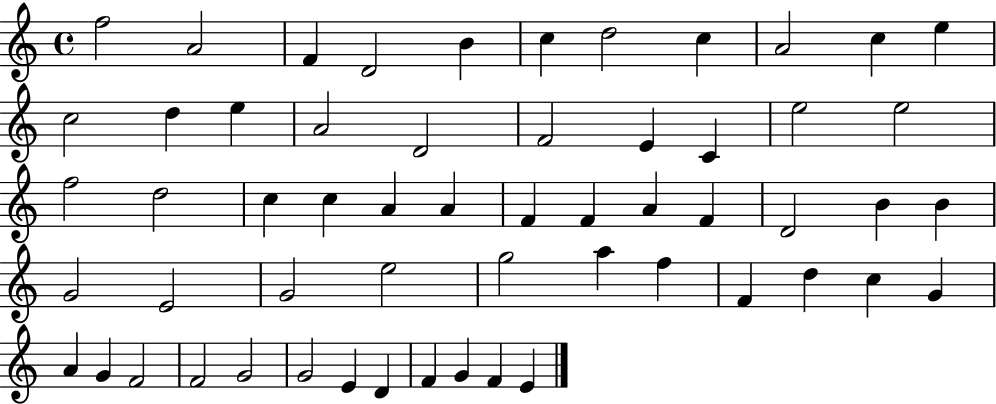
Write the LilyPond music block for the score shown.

{
  \clef treble
  \time 4/4
  \defaultTimeSignature
  \key c \major
  f''2 a'2 | f'4 d'2 b'4 | c''4 d''2 c''4 | a'2 c''4 e''4 | \break c''2 d''4 e''4 | a'2 d'2 | f'2 e'4 c'4 | e''2 e''2 | \break f''2 d''2 | c''4 c''4 a'4 a'4 | f'4 f'4 a'4 f'4 | d'2 b'4 b'4 | \break g'2 e'2 | g'2 e''2 | g''2 a''4 f''4 | f'4 d''4 c''4 g'4 | \break a'4 g'4 f'2 | f'2 g'2 | g'2 e'4 d'4 | f'4 g'4 f'4 e'4 | \break \bar "|."
}